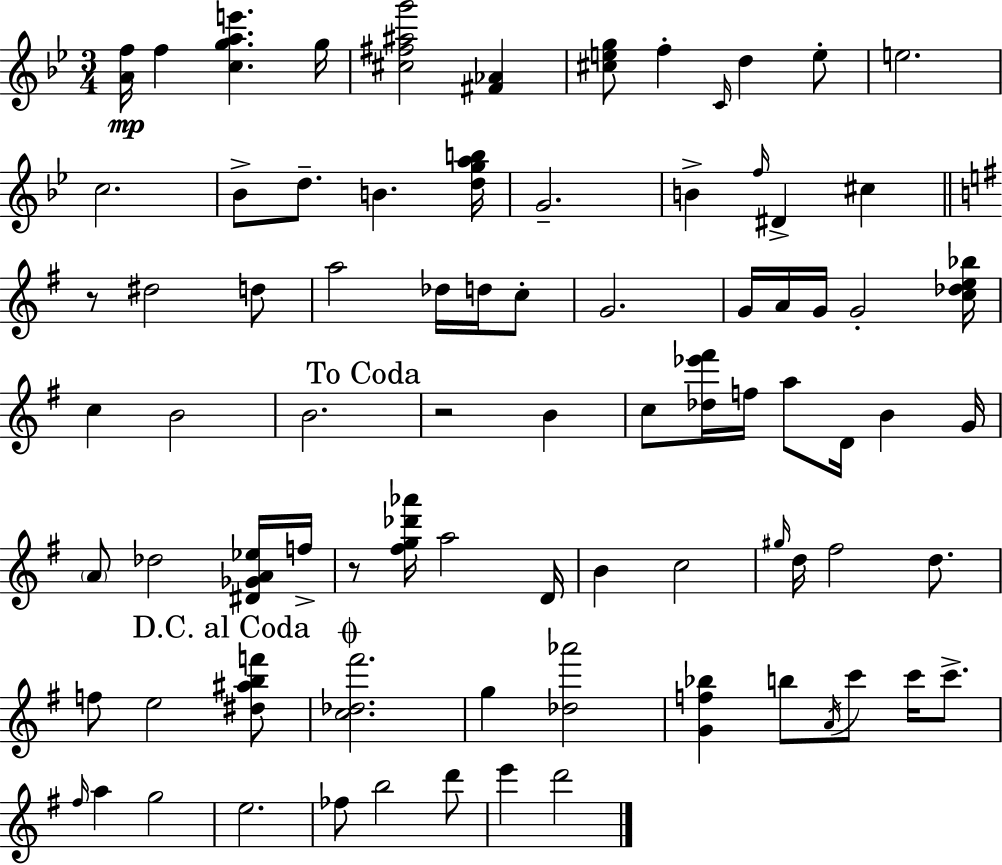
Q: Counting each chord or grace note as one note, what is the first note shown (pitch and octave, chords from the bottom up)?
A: [A4,F5]